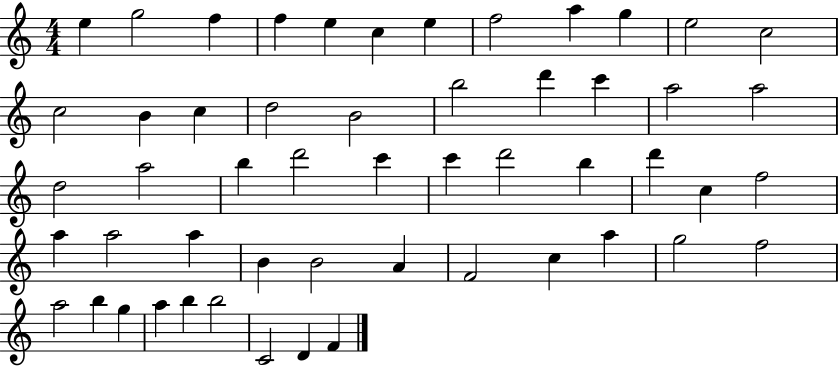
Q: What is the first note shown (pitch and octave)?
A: E5